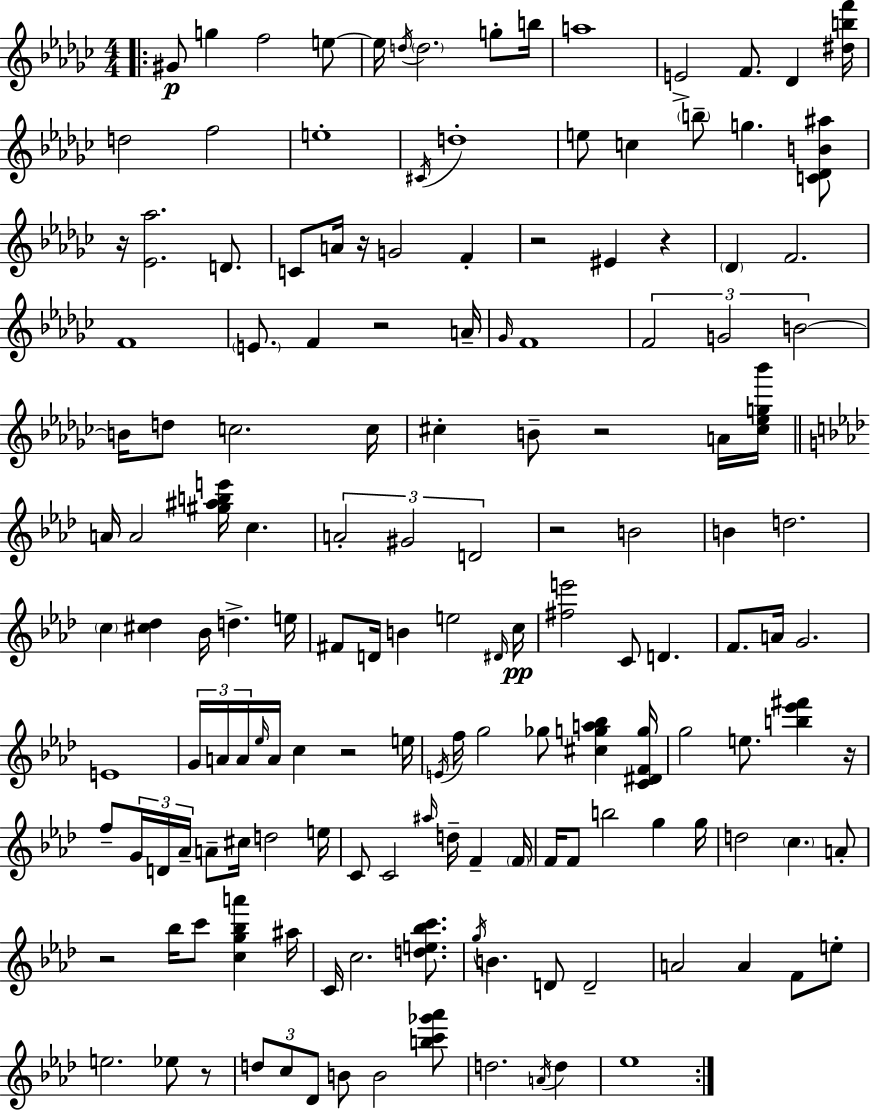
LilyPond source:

{
  \clef treble
  \numericTimeSignature
  \time 4/4
  \key ees \minor
  \repeat volta 2 { \bar ".|:" gis'8\p g''4 f''2 e''8~ | e''16 \acciaccatura { d''16 } \parenthesize d''2. g''8-. b''16 | a''1 | e'2-> f'8. des'4 <dis'' b'' f'''>16 | \break d''2 f''2 | e''1-. | \acciaccatura { cis'16 } d''1-. | e''8 c''4 \parenthesize b''8-- g''4. <c' des' b' ais''>8 | \break r16 <ees' aes''>2. d'8. | c'8 a'16 r16 g'2 f'4-. | r2 eis'4 r4 | \parenthesize des'4 f'2. | \break f'1 | \parenthesize e'8. f'4 r2 a'16-- | \grace { ges'16 } f'1 | \tuplet 3/2 { f'2 g'2 b'2~ } | \break b'16 d''8 c''2. c''16 | cis''4-. b'8-- r2 a'16 <cis'' ees'' g'' bes'''>16 | \bar "||" \break \key f \minor a'16 a'2 <gis'' ais'' b'' e'''>16 c''4. | \tuplet 3/2 { a'2-. gis'2 d'2 } | r2 b'2 | b'4 d''2. | \break \parenthesize c''4 <cis'' des''>4 bes'16 d''4.-> e''16 | fis'8 d'16 b'4 e''2 \grace { dis'16 } c''16\pp | <fis'' e'''>2 c'8 d'4. | f'8. a'16 g'2. | \break e'1 | \tuplet 3/2 { g'16 a'16 a'16 } \grace { ees''16 } a'16 c''4 r2 e''16 | \acciaccatura { e'16 } f''16 g''2 ges''8 <cis'' g'' a'' bes''>4 <c' dis' f' g''>16 | g''2 e''8. <b'' ees''' fis'''>4 r16 | \break f''8-- \tuplet 3/2 { g'16 d'16 aes'16-- } a'8-- cis''16 d''2 e''16 | c'8 c'2 \grace { ais''16 } d''16-- f'4-- \parenthesize f'16 | f'16 f'8 b''2 g''4 g''16 | d''2 \parenthesize c''4. a'8-. | \break r2 bes''16 c'''8 <c'' g'' bes'' a'''>4 ais''16 | c'16 c''2. <d'' e'' bes'' c'''>8. | \acciaccatura { g''16 } b'4. d'8 d'2-- | a'2 a'4 f'8 e''8-. | \break e''2. ees''8 r8 | \tuplet 3/2 { d''8 c''8 des'8 } b'8 b'2 <b'' c''' ges''' aes'''>8 | d''2. \acciaccatura { a'16 } d''4 | ees''1 | \break }
}